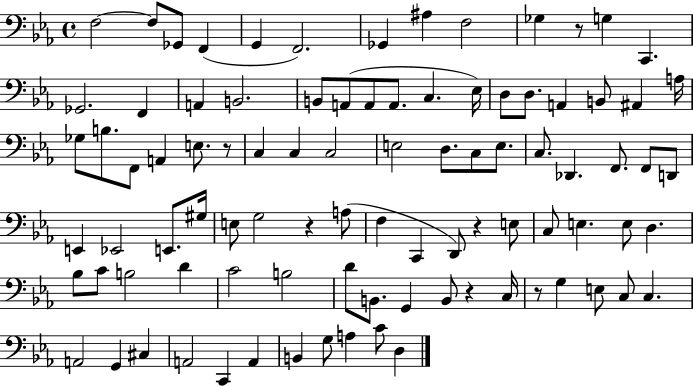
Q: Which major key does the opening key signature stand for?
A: Eb major